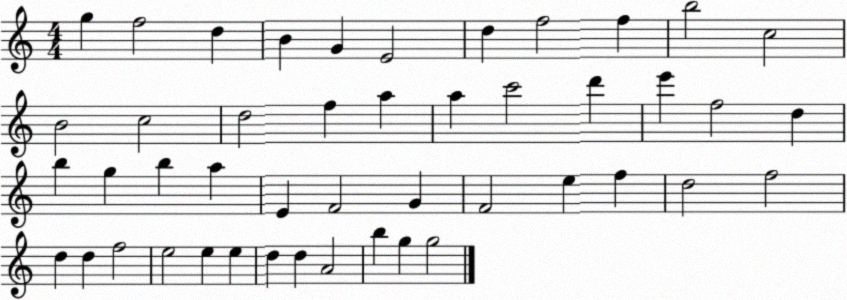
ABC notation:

X:1
T:
M:4/4
L:1/8
K:C
g2 f4 d2 | B2 G2 E4 | d2 f4 f2 | b4 c4 |
B4 c4 | d4 f2 a2 | a2 c'4 d'2 | e'2 f4 d2 |
b2 g2 b2 a2 | E2 F4 G2 | F4 e2 f2 | d4 f4 |
d2 d2 f4 | e4 e2 e2 | d2 d2 A4 | b2 g2 g4 |]